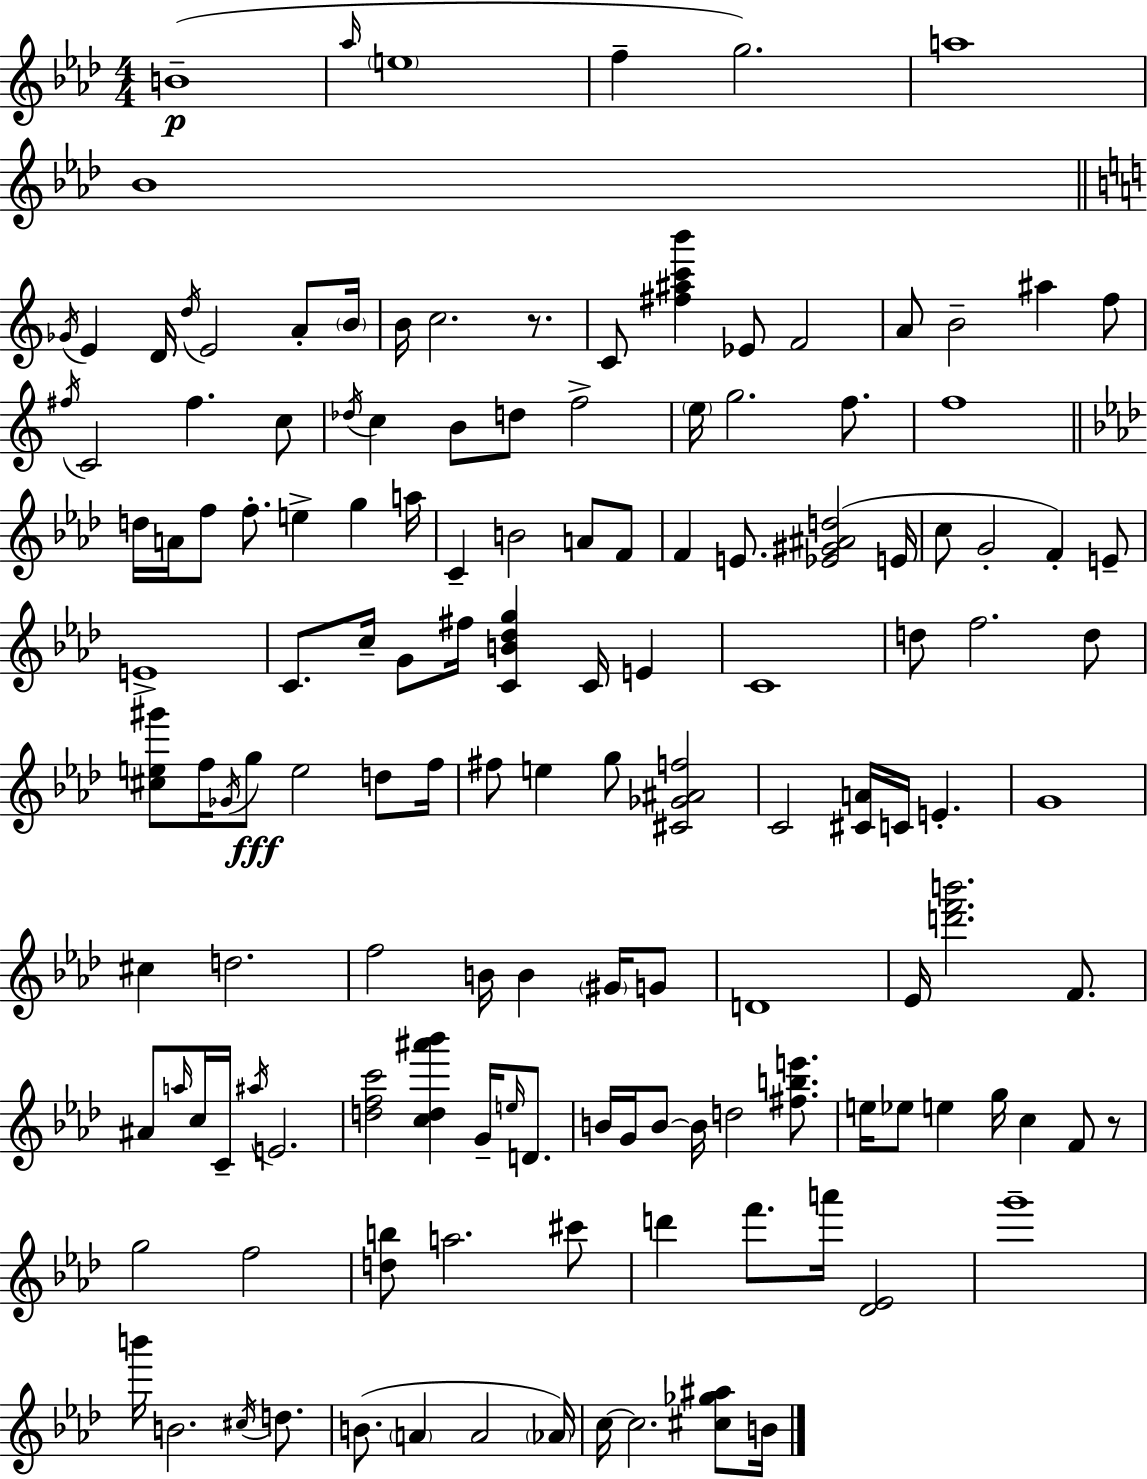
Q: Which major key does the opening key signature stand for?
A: Ab major